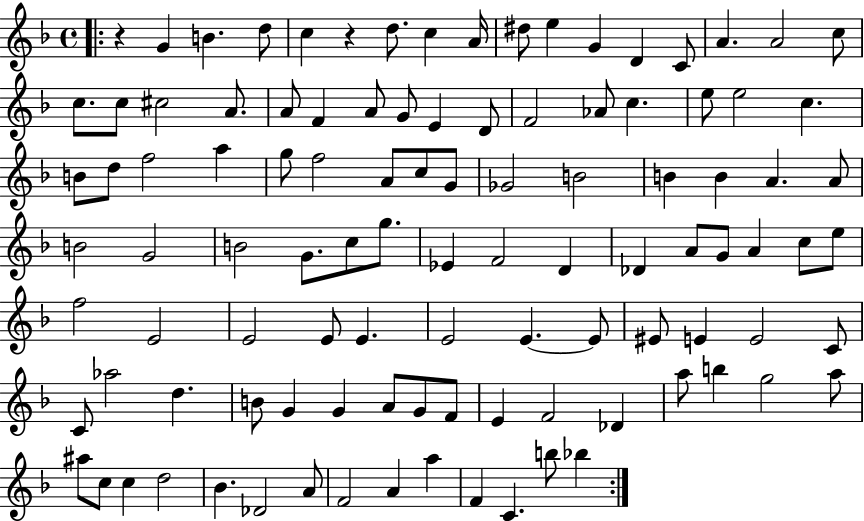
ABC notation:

X:1
T:
M:C
L:1/8
K:F
|: z2 G2 =B3 d | c2 z2 d3/2 c2 A/2 | ^d e2 G2 =D2 C | A3 A4 c |
c3/2 c ^c4 A3/2 | A F2 A G E2 D | F4 _A c3 | e e4 c3 |
=B d f4 a2 | g f4 A c G | _G4 =B4 | =B2 =B2 A3 A |
=B4 G4 | =B4 G3/2 c g3/2 | _E2 F4 D2 | _D2 A G A2 c e |
f4 E4 | E4 E E3 | E4 E3- E | ^E =E2 =E4 C |
C _a4 d3 | =B G2 G2 A G F | E2 F4 _D2 | a =b2 g4 a |
^a c c2 d4 | B3 _D4 A | F4 A2 a2 | F2 C3 =b _b2 :|